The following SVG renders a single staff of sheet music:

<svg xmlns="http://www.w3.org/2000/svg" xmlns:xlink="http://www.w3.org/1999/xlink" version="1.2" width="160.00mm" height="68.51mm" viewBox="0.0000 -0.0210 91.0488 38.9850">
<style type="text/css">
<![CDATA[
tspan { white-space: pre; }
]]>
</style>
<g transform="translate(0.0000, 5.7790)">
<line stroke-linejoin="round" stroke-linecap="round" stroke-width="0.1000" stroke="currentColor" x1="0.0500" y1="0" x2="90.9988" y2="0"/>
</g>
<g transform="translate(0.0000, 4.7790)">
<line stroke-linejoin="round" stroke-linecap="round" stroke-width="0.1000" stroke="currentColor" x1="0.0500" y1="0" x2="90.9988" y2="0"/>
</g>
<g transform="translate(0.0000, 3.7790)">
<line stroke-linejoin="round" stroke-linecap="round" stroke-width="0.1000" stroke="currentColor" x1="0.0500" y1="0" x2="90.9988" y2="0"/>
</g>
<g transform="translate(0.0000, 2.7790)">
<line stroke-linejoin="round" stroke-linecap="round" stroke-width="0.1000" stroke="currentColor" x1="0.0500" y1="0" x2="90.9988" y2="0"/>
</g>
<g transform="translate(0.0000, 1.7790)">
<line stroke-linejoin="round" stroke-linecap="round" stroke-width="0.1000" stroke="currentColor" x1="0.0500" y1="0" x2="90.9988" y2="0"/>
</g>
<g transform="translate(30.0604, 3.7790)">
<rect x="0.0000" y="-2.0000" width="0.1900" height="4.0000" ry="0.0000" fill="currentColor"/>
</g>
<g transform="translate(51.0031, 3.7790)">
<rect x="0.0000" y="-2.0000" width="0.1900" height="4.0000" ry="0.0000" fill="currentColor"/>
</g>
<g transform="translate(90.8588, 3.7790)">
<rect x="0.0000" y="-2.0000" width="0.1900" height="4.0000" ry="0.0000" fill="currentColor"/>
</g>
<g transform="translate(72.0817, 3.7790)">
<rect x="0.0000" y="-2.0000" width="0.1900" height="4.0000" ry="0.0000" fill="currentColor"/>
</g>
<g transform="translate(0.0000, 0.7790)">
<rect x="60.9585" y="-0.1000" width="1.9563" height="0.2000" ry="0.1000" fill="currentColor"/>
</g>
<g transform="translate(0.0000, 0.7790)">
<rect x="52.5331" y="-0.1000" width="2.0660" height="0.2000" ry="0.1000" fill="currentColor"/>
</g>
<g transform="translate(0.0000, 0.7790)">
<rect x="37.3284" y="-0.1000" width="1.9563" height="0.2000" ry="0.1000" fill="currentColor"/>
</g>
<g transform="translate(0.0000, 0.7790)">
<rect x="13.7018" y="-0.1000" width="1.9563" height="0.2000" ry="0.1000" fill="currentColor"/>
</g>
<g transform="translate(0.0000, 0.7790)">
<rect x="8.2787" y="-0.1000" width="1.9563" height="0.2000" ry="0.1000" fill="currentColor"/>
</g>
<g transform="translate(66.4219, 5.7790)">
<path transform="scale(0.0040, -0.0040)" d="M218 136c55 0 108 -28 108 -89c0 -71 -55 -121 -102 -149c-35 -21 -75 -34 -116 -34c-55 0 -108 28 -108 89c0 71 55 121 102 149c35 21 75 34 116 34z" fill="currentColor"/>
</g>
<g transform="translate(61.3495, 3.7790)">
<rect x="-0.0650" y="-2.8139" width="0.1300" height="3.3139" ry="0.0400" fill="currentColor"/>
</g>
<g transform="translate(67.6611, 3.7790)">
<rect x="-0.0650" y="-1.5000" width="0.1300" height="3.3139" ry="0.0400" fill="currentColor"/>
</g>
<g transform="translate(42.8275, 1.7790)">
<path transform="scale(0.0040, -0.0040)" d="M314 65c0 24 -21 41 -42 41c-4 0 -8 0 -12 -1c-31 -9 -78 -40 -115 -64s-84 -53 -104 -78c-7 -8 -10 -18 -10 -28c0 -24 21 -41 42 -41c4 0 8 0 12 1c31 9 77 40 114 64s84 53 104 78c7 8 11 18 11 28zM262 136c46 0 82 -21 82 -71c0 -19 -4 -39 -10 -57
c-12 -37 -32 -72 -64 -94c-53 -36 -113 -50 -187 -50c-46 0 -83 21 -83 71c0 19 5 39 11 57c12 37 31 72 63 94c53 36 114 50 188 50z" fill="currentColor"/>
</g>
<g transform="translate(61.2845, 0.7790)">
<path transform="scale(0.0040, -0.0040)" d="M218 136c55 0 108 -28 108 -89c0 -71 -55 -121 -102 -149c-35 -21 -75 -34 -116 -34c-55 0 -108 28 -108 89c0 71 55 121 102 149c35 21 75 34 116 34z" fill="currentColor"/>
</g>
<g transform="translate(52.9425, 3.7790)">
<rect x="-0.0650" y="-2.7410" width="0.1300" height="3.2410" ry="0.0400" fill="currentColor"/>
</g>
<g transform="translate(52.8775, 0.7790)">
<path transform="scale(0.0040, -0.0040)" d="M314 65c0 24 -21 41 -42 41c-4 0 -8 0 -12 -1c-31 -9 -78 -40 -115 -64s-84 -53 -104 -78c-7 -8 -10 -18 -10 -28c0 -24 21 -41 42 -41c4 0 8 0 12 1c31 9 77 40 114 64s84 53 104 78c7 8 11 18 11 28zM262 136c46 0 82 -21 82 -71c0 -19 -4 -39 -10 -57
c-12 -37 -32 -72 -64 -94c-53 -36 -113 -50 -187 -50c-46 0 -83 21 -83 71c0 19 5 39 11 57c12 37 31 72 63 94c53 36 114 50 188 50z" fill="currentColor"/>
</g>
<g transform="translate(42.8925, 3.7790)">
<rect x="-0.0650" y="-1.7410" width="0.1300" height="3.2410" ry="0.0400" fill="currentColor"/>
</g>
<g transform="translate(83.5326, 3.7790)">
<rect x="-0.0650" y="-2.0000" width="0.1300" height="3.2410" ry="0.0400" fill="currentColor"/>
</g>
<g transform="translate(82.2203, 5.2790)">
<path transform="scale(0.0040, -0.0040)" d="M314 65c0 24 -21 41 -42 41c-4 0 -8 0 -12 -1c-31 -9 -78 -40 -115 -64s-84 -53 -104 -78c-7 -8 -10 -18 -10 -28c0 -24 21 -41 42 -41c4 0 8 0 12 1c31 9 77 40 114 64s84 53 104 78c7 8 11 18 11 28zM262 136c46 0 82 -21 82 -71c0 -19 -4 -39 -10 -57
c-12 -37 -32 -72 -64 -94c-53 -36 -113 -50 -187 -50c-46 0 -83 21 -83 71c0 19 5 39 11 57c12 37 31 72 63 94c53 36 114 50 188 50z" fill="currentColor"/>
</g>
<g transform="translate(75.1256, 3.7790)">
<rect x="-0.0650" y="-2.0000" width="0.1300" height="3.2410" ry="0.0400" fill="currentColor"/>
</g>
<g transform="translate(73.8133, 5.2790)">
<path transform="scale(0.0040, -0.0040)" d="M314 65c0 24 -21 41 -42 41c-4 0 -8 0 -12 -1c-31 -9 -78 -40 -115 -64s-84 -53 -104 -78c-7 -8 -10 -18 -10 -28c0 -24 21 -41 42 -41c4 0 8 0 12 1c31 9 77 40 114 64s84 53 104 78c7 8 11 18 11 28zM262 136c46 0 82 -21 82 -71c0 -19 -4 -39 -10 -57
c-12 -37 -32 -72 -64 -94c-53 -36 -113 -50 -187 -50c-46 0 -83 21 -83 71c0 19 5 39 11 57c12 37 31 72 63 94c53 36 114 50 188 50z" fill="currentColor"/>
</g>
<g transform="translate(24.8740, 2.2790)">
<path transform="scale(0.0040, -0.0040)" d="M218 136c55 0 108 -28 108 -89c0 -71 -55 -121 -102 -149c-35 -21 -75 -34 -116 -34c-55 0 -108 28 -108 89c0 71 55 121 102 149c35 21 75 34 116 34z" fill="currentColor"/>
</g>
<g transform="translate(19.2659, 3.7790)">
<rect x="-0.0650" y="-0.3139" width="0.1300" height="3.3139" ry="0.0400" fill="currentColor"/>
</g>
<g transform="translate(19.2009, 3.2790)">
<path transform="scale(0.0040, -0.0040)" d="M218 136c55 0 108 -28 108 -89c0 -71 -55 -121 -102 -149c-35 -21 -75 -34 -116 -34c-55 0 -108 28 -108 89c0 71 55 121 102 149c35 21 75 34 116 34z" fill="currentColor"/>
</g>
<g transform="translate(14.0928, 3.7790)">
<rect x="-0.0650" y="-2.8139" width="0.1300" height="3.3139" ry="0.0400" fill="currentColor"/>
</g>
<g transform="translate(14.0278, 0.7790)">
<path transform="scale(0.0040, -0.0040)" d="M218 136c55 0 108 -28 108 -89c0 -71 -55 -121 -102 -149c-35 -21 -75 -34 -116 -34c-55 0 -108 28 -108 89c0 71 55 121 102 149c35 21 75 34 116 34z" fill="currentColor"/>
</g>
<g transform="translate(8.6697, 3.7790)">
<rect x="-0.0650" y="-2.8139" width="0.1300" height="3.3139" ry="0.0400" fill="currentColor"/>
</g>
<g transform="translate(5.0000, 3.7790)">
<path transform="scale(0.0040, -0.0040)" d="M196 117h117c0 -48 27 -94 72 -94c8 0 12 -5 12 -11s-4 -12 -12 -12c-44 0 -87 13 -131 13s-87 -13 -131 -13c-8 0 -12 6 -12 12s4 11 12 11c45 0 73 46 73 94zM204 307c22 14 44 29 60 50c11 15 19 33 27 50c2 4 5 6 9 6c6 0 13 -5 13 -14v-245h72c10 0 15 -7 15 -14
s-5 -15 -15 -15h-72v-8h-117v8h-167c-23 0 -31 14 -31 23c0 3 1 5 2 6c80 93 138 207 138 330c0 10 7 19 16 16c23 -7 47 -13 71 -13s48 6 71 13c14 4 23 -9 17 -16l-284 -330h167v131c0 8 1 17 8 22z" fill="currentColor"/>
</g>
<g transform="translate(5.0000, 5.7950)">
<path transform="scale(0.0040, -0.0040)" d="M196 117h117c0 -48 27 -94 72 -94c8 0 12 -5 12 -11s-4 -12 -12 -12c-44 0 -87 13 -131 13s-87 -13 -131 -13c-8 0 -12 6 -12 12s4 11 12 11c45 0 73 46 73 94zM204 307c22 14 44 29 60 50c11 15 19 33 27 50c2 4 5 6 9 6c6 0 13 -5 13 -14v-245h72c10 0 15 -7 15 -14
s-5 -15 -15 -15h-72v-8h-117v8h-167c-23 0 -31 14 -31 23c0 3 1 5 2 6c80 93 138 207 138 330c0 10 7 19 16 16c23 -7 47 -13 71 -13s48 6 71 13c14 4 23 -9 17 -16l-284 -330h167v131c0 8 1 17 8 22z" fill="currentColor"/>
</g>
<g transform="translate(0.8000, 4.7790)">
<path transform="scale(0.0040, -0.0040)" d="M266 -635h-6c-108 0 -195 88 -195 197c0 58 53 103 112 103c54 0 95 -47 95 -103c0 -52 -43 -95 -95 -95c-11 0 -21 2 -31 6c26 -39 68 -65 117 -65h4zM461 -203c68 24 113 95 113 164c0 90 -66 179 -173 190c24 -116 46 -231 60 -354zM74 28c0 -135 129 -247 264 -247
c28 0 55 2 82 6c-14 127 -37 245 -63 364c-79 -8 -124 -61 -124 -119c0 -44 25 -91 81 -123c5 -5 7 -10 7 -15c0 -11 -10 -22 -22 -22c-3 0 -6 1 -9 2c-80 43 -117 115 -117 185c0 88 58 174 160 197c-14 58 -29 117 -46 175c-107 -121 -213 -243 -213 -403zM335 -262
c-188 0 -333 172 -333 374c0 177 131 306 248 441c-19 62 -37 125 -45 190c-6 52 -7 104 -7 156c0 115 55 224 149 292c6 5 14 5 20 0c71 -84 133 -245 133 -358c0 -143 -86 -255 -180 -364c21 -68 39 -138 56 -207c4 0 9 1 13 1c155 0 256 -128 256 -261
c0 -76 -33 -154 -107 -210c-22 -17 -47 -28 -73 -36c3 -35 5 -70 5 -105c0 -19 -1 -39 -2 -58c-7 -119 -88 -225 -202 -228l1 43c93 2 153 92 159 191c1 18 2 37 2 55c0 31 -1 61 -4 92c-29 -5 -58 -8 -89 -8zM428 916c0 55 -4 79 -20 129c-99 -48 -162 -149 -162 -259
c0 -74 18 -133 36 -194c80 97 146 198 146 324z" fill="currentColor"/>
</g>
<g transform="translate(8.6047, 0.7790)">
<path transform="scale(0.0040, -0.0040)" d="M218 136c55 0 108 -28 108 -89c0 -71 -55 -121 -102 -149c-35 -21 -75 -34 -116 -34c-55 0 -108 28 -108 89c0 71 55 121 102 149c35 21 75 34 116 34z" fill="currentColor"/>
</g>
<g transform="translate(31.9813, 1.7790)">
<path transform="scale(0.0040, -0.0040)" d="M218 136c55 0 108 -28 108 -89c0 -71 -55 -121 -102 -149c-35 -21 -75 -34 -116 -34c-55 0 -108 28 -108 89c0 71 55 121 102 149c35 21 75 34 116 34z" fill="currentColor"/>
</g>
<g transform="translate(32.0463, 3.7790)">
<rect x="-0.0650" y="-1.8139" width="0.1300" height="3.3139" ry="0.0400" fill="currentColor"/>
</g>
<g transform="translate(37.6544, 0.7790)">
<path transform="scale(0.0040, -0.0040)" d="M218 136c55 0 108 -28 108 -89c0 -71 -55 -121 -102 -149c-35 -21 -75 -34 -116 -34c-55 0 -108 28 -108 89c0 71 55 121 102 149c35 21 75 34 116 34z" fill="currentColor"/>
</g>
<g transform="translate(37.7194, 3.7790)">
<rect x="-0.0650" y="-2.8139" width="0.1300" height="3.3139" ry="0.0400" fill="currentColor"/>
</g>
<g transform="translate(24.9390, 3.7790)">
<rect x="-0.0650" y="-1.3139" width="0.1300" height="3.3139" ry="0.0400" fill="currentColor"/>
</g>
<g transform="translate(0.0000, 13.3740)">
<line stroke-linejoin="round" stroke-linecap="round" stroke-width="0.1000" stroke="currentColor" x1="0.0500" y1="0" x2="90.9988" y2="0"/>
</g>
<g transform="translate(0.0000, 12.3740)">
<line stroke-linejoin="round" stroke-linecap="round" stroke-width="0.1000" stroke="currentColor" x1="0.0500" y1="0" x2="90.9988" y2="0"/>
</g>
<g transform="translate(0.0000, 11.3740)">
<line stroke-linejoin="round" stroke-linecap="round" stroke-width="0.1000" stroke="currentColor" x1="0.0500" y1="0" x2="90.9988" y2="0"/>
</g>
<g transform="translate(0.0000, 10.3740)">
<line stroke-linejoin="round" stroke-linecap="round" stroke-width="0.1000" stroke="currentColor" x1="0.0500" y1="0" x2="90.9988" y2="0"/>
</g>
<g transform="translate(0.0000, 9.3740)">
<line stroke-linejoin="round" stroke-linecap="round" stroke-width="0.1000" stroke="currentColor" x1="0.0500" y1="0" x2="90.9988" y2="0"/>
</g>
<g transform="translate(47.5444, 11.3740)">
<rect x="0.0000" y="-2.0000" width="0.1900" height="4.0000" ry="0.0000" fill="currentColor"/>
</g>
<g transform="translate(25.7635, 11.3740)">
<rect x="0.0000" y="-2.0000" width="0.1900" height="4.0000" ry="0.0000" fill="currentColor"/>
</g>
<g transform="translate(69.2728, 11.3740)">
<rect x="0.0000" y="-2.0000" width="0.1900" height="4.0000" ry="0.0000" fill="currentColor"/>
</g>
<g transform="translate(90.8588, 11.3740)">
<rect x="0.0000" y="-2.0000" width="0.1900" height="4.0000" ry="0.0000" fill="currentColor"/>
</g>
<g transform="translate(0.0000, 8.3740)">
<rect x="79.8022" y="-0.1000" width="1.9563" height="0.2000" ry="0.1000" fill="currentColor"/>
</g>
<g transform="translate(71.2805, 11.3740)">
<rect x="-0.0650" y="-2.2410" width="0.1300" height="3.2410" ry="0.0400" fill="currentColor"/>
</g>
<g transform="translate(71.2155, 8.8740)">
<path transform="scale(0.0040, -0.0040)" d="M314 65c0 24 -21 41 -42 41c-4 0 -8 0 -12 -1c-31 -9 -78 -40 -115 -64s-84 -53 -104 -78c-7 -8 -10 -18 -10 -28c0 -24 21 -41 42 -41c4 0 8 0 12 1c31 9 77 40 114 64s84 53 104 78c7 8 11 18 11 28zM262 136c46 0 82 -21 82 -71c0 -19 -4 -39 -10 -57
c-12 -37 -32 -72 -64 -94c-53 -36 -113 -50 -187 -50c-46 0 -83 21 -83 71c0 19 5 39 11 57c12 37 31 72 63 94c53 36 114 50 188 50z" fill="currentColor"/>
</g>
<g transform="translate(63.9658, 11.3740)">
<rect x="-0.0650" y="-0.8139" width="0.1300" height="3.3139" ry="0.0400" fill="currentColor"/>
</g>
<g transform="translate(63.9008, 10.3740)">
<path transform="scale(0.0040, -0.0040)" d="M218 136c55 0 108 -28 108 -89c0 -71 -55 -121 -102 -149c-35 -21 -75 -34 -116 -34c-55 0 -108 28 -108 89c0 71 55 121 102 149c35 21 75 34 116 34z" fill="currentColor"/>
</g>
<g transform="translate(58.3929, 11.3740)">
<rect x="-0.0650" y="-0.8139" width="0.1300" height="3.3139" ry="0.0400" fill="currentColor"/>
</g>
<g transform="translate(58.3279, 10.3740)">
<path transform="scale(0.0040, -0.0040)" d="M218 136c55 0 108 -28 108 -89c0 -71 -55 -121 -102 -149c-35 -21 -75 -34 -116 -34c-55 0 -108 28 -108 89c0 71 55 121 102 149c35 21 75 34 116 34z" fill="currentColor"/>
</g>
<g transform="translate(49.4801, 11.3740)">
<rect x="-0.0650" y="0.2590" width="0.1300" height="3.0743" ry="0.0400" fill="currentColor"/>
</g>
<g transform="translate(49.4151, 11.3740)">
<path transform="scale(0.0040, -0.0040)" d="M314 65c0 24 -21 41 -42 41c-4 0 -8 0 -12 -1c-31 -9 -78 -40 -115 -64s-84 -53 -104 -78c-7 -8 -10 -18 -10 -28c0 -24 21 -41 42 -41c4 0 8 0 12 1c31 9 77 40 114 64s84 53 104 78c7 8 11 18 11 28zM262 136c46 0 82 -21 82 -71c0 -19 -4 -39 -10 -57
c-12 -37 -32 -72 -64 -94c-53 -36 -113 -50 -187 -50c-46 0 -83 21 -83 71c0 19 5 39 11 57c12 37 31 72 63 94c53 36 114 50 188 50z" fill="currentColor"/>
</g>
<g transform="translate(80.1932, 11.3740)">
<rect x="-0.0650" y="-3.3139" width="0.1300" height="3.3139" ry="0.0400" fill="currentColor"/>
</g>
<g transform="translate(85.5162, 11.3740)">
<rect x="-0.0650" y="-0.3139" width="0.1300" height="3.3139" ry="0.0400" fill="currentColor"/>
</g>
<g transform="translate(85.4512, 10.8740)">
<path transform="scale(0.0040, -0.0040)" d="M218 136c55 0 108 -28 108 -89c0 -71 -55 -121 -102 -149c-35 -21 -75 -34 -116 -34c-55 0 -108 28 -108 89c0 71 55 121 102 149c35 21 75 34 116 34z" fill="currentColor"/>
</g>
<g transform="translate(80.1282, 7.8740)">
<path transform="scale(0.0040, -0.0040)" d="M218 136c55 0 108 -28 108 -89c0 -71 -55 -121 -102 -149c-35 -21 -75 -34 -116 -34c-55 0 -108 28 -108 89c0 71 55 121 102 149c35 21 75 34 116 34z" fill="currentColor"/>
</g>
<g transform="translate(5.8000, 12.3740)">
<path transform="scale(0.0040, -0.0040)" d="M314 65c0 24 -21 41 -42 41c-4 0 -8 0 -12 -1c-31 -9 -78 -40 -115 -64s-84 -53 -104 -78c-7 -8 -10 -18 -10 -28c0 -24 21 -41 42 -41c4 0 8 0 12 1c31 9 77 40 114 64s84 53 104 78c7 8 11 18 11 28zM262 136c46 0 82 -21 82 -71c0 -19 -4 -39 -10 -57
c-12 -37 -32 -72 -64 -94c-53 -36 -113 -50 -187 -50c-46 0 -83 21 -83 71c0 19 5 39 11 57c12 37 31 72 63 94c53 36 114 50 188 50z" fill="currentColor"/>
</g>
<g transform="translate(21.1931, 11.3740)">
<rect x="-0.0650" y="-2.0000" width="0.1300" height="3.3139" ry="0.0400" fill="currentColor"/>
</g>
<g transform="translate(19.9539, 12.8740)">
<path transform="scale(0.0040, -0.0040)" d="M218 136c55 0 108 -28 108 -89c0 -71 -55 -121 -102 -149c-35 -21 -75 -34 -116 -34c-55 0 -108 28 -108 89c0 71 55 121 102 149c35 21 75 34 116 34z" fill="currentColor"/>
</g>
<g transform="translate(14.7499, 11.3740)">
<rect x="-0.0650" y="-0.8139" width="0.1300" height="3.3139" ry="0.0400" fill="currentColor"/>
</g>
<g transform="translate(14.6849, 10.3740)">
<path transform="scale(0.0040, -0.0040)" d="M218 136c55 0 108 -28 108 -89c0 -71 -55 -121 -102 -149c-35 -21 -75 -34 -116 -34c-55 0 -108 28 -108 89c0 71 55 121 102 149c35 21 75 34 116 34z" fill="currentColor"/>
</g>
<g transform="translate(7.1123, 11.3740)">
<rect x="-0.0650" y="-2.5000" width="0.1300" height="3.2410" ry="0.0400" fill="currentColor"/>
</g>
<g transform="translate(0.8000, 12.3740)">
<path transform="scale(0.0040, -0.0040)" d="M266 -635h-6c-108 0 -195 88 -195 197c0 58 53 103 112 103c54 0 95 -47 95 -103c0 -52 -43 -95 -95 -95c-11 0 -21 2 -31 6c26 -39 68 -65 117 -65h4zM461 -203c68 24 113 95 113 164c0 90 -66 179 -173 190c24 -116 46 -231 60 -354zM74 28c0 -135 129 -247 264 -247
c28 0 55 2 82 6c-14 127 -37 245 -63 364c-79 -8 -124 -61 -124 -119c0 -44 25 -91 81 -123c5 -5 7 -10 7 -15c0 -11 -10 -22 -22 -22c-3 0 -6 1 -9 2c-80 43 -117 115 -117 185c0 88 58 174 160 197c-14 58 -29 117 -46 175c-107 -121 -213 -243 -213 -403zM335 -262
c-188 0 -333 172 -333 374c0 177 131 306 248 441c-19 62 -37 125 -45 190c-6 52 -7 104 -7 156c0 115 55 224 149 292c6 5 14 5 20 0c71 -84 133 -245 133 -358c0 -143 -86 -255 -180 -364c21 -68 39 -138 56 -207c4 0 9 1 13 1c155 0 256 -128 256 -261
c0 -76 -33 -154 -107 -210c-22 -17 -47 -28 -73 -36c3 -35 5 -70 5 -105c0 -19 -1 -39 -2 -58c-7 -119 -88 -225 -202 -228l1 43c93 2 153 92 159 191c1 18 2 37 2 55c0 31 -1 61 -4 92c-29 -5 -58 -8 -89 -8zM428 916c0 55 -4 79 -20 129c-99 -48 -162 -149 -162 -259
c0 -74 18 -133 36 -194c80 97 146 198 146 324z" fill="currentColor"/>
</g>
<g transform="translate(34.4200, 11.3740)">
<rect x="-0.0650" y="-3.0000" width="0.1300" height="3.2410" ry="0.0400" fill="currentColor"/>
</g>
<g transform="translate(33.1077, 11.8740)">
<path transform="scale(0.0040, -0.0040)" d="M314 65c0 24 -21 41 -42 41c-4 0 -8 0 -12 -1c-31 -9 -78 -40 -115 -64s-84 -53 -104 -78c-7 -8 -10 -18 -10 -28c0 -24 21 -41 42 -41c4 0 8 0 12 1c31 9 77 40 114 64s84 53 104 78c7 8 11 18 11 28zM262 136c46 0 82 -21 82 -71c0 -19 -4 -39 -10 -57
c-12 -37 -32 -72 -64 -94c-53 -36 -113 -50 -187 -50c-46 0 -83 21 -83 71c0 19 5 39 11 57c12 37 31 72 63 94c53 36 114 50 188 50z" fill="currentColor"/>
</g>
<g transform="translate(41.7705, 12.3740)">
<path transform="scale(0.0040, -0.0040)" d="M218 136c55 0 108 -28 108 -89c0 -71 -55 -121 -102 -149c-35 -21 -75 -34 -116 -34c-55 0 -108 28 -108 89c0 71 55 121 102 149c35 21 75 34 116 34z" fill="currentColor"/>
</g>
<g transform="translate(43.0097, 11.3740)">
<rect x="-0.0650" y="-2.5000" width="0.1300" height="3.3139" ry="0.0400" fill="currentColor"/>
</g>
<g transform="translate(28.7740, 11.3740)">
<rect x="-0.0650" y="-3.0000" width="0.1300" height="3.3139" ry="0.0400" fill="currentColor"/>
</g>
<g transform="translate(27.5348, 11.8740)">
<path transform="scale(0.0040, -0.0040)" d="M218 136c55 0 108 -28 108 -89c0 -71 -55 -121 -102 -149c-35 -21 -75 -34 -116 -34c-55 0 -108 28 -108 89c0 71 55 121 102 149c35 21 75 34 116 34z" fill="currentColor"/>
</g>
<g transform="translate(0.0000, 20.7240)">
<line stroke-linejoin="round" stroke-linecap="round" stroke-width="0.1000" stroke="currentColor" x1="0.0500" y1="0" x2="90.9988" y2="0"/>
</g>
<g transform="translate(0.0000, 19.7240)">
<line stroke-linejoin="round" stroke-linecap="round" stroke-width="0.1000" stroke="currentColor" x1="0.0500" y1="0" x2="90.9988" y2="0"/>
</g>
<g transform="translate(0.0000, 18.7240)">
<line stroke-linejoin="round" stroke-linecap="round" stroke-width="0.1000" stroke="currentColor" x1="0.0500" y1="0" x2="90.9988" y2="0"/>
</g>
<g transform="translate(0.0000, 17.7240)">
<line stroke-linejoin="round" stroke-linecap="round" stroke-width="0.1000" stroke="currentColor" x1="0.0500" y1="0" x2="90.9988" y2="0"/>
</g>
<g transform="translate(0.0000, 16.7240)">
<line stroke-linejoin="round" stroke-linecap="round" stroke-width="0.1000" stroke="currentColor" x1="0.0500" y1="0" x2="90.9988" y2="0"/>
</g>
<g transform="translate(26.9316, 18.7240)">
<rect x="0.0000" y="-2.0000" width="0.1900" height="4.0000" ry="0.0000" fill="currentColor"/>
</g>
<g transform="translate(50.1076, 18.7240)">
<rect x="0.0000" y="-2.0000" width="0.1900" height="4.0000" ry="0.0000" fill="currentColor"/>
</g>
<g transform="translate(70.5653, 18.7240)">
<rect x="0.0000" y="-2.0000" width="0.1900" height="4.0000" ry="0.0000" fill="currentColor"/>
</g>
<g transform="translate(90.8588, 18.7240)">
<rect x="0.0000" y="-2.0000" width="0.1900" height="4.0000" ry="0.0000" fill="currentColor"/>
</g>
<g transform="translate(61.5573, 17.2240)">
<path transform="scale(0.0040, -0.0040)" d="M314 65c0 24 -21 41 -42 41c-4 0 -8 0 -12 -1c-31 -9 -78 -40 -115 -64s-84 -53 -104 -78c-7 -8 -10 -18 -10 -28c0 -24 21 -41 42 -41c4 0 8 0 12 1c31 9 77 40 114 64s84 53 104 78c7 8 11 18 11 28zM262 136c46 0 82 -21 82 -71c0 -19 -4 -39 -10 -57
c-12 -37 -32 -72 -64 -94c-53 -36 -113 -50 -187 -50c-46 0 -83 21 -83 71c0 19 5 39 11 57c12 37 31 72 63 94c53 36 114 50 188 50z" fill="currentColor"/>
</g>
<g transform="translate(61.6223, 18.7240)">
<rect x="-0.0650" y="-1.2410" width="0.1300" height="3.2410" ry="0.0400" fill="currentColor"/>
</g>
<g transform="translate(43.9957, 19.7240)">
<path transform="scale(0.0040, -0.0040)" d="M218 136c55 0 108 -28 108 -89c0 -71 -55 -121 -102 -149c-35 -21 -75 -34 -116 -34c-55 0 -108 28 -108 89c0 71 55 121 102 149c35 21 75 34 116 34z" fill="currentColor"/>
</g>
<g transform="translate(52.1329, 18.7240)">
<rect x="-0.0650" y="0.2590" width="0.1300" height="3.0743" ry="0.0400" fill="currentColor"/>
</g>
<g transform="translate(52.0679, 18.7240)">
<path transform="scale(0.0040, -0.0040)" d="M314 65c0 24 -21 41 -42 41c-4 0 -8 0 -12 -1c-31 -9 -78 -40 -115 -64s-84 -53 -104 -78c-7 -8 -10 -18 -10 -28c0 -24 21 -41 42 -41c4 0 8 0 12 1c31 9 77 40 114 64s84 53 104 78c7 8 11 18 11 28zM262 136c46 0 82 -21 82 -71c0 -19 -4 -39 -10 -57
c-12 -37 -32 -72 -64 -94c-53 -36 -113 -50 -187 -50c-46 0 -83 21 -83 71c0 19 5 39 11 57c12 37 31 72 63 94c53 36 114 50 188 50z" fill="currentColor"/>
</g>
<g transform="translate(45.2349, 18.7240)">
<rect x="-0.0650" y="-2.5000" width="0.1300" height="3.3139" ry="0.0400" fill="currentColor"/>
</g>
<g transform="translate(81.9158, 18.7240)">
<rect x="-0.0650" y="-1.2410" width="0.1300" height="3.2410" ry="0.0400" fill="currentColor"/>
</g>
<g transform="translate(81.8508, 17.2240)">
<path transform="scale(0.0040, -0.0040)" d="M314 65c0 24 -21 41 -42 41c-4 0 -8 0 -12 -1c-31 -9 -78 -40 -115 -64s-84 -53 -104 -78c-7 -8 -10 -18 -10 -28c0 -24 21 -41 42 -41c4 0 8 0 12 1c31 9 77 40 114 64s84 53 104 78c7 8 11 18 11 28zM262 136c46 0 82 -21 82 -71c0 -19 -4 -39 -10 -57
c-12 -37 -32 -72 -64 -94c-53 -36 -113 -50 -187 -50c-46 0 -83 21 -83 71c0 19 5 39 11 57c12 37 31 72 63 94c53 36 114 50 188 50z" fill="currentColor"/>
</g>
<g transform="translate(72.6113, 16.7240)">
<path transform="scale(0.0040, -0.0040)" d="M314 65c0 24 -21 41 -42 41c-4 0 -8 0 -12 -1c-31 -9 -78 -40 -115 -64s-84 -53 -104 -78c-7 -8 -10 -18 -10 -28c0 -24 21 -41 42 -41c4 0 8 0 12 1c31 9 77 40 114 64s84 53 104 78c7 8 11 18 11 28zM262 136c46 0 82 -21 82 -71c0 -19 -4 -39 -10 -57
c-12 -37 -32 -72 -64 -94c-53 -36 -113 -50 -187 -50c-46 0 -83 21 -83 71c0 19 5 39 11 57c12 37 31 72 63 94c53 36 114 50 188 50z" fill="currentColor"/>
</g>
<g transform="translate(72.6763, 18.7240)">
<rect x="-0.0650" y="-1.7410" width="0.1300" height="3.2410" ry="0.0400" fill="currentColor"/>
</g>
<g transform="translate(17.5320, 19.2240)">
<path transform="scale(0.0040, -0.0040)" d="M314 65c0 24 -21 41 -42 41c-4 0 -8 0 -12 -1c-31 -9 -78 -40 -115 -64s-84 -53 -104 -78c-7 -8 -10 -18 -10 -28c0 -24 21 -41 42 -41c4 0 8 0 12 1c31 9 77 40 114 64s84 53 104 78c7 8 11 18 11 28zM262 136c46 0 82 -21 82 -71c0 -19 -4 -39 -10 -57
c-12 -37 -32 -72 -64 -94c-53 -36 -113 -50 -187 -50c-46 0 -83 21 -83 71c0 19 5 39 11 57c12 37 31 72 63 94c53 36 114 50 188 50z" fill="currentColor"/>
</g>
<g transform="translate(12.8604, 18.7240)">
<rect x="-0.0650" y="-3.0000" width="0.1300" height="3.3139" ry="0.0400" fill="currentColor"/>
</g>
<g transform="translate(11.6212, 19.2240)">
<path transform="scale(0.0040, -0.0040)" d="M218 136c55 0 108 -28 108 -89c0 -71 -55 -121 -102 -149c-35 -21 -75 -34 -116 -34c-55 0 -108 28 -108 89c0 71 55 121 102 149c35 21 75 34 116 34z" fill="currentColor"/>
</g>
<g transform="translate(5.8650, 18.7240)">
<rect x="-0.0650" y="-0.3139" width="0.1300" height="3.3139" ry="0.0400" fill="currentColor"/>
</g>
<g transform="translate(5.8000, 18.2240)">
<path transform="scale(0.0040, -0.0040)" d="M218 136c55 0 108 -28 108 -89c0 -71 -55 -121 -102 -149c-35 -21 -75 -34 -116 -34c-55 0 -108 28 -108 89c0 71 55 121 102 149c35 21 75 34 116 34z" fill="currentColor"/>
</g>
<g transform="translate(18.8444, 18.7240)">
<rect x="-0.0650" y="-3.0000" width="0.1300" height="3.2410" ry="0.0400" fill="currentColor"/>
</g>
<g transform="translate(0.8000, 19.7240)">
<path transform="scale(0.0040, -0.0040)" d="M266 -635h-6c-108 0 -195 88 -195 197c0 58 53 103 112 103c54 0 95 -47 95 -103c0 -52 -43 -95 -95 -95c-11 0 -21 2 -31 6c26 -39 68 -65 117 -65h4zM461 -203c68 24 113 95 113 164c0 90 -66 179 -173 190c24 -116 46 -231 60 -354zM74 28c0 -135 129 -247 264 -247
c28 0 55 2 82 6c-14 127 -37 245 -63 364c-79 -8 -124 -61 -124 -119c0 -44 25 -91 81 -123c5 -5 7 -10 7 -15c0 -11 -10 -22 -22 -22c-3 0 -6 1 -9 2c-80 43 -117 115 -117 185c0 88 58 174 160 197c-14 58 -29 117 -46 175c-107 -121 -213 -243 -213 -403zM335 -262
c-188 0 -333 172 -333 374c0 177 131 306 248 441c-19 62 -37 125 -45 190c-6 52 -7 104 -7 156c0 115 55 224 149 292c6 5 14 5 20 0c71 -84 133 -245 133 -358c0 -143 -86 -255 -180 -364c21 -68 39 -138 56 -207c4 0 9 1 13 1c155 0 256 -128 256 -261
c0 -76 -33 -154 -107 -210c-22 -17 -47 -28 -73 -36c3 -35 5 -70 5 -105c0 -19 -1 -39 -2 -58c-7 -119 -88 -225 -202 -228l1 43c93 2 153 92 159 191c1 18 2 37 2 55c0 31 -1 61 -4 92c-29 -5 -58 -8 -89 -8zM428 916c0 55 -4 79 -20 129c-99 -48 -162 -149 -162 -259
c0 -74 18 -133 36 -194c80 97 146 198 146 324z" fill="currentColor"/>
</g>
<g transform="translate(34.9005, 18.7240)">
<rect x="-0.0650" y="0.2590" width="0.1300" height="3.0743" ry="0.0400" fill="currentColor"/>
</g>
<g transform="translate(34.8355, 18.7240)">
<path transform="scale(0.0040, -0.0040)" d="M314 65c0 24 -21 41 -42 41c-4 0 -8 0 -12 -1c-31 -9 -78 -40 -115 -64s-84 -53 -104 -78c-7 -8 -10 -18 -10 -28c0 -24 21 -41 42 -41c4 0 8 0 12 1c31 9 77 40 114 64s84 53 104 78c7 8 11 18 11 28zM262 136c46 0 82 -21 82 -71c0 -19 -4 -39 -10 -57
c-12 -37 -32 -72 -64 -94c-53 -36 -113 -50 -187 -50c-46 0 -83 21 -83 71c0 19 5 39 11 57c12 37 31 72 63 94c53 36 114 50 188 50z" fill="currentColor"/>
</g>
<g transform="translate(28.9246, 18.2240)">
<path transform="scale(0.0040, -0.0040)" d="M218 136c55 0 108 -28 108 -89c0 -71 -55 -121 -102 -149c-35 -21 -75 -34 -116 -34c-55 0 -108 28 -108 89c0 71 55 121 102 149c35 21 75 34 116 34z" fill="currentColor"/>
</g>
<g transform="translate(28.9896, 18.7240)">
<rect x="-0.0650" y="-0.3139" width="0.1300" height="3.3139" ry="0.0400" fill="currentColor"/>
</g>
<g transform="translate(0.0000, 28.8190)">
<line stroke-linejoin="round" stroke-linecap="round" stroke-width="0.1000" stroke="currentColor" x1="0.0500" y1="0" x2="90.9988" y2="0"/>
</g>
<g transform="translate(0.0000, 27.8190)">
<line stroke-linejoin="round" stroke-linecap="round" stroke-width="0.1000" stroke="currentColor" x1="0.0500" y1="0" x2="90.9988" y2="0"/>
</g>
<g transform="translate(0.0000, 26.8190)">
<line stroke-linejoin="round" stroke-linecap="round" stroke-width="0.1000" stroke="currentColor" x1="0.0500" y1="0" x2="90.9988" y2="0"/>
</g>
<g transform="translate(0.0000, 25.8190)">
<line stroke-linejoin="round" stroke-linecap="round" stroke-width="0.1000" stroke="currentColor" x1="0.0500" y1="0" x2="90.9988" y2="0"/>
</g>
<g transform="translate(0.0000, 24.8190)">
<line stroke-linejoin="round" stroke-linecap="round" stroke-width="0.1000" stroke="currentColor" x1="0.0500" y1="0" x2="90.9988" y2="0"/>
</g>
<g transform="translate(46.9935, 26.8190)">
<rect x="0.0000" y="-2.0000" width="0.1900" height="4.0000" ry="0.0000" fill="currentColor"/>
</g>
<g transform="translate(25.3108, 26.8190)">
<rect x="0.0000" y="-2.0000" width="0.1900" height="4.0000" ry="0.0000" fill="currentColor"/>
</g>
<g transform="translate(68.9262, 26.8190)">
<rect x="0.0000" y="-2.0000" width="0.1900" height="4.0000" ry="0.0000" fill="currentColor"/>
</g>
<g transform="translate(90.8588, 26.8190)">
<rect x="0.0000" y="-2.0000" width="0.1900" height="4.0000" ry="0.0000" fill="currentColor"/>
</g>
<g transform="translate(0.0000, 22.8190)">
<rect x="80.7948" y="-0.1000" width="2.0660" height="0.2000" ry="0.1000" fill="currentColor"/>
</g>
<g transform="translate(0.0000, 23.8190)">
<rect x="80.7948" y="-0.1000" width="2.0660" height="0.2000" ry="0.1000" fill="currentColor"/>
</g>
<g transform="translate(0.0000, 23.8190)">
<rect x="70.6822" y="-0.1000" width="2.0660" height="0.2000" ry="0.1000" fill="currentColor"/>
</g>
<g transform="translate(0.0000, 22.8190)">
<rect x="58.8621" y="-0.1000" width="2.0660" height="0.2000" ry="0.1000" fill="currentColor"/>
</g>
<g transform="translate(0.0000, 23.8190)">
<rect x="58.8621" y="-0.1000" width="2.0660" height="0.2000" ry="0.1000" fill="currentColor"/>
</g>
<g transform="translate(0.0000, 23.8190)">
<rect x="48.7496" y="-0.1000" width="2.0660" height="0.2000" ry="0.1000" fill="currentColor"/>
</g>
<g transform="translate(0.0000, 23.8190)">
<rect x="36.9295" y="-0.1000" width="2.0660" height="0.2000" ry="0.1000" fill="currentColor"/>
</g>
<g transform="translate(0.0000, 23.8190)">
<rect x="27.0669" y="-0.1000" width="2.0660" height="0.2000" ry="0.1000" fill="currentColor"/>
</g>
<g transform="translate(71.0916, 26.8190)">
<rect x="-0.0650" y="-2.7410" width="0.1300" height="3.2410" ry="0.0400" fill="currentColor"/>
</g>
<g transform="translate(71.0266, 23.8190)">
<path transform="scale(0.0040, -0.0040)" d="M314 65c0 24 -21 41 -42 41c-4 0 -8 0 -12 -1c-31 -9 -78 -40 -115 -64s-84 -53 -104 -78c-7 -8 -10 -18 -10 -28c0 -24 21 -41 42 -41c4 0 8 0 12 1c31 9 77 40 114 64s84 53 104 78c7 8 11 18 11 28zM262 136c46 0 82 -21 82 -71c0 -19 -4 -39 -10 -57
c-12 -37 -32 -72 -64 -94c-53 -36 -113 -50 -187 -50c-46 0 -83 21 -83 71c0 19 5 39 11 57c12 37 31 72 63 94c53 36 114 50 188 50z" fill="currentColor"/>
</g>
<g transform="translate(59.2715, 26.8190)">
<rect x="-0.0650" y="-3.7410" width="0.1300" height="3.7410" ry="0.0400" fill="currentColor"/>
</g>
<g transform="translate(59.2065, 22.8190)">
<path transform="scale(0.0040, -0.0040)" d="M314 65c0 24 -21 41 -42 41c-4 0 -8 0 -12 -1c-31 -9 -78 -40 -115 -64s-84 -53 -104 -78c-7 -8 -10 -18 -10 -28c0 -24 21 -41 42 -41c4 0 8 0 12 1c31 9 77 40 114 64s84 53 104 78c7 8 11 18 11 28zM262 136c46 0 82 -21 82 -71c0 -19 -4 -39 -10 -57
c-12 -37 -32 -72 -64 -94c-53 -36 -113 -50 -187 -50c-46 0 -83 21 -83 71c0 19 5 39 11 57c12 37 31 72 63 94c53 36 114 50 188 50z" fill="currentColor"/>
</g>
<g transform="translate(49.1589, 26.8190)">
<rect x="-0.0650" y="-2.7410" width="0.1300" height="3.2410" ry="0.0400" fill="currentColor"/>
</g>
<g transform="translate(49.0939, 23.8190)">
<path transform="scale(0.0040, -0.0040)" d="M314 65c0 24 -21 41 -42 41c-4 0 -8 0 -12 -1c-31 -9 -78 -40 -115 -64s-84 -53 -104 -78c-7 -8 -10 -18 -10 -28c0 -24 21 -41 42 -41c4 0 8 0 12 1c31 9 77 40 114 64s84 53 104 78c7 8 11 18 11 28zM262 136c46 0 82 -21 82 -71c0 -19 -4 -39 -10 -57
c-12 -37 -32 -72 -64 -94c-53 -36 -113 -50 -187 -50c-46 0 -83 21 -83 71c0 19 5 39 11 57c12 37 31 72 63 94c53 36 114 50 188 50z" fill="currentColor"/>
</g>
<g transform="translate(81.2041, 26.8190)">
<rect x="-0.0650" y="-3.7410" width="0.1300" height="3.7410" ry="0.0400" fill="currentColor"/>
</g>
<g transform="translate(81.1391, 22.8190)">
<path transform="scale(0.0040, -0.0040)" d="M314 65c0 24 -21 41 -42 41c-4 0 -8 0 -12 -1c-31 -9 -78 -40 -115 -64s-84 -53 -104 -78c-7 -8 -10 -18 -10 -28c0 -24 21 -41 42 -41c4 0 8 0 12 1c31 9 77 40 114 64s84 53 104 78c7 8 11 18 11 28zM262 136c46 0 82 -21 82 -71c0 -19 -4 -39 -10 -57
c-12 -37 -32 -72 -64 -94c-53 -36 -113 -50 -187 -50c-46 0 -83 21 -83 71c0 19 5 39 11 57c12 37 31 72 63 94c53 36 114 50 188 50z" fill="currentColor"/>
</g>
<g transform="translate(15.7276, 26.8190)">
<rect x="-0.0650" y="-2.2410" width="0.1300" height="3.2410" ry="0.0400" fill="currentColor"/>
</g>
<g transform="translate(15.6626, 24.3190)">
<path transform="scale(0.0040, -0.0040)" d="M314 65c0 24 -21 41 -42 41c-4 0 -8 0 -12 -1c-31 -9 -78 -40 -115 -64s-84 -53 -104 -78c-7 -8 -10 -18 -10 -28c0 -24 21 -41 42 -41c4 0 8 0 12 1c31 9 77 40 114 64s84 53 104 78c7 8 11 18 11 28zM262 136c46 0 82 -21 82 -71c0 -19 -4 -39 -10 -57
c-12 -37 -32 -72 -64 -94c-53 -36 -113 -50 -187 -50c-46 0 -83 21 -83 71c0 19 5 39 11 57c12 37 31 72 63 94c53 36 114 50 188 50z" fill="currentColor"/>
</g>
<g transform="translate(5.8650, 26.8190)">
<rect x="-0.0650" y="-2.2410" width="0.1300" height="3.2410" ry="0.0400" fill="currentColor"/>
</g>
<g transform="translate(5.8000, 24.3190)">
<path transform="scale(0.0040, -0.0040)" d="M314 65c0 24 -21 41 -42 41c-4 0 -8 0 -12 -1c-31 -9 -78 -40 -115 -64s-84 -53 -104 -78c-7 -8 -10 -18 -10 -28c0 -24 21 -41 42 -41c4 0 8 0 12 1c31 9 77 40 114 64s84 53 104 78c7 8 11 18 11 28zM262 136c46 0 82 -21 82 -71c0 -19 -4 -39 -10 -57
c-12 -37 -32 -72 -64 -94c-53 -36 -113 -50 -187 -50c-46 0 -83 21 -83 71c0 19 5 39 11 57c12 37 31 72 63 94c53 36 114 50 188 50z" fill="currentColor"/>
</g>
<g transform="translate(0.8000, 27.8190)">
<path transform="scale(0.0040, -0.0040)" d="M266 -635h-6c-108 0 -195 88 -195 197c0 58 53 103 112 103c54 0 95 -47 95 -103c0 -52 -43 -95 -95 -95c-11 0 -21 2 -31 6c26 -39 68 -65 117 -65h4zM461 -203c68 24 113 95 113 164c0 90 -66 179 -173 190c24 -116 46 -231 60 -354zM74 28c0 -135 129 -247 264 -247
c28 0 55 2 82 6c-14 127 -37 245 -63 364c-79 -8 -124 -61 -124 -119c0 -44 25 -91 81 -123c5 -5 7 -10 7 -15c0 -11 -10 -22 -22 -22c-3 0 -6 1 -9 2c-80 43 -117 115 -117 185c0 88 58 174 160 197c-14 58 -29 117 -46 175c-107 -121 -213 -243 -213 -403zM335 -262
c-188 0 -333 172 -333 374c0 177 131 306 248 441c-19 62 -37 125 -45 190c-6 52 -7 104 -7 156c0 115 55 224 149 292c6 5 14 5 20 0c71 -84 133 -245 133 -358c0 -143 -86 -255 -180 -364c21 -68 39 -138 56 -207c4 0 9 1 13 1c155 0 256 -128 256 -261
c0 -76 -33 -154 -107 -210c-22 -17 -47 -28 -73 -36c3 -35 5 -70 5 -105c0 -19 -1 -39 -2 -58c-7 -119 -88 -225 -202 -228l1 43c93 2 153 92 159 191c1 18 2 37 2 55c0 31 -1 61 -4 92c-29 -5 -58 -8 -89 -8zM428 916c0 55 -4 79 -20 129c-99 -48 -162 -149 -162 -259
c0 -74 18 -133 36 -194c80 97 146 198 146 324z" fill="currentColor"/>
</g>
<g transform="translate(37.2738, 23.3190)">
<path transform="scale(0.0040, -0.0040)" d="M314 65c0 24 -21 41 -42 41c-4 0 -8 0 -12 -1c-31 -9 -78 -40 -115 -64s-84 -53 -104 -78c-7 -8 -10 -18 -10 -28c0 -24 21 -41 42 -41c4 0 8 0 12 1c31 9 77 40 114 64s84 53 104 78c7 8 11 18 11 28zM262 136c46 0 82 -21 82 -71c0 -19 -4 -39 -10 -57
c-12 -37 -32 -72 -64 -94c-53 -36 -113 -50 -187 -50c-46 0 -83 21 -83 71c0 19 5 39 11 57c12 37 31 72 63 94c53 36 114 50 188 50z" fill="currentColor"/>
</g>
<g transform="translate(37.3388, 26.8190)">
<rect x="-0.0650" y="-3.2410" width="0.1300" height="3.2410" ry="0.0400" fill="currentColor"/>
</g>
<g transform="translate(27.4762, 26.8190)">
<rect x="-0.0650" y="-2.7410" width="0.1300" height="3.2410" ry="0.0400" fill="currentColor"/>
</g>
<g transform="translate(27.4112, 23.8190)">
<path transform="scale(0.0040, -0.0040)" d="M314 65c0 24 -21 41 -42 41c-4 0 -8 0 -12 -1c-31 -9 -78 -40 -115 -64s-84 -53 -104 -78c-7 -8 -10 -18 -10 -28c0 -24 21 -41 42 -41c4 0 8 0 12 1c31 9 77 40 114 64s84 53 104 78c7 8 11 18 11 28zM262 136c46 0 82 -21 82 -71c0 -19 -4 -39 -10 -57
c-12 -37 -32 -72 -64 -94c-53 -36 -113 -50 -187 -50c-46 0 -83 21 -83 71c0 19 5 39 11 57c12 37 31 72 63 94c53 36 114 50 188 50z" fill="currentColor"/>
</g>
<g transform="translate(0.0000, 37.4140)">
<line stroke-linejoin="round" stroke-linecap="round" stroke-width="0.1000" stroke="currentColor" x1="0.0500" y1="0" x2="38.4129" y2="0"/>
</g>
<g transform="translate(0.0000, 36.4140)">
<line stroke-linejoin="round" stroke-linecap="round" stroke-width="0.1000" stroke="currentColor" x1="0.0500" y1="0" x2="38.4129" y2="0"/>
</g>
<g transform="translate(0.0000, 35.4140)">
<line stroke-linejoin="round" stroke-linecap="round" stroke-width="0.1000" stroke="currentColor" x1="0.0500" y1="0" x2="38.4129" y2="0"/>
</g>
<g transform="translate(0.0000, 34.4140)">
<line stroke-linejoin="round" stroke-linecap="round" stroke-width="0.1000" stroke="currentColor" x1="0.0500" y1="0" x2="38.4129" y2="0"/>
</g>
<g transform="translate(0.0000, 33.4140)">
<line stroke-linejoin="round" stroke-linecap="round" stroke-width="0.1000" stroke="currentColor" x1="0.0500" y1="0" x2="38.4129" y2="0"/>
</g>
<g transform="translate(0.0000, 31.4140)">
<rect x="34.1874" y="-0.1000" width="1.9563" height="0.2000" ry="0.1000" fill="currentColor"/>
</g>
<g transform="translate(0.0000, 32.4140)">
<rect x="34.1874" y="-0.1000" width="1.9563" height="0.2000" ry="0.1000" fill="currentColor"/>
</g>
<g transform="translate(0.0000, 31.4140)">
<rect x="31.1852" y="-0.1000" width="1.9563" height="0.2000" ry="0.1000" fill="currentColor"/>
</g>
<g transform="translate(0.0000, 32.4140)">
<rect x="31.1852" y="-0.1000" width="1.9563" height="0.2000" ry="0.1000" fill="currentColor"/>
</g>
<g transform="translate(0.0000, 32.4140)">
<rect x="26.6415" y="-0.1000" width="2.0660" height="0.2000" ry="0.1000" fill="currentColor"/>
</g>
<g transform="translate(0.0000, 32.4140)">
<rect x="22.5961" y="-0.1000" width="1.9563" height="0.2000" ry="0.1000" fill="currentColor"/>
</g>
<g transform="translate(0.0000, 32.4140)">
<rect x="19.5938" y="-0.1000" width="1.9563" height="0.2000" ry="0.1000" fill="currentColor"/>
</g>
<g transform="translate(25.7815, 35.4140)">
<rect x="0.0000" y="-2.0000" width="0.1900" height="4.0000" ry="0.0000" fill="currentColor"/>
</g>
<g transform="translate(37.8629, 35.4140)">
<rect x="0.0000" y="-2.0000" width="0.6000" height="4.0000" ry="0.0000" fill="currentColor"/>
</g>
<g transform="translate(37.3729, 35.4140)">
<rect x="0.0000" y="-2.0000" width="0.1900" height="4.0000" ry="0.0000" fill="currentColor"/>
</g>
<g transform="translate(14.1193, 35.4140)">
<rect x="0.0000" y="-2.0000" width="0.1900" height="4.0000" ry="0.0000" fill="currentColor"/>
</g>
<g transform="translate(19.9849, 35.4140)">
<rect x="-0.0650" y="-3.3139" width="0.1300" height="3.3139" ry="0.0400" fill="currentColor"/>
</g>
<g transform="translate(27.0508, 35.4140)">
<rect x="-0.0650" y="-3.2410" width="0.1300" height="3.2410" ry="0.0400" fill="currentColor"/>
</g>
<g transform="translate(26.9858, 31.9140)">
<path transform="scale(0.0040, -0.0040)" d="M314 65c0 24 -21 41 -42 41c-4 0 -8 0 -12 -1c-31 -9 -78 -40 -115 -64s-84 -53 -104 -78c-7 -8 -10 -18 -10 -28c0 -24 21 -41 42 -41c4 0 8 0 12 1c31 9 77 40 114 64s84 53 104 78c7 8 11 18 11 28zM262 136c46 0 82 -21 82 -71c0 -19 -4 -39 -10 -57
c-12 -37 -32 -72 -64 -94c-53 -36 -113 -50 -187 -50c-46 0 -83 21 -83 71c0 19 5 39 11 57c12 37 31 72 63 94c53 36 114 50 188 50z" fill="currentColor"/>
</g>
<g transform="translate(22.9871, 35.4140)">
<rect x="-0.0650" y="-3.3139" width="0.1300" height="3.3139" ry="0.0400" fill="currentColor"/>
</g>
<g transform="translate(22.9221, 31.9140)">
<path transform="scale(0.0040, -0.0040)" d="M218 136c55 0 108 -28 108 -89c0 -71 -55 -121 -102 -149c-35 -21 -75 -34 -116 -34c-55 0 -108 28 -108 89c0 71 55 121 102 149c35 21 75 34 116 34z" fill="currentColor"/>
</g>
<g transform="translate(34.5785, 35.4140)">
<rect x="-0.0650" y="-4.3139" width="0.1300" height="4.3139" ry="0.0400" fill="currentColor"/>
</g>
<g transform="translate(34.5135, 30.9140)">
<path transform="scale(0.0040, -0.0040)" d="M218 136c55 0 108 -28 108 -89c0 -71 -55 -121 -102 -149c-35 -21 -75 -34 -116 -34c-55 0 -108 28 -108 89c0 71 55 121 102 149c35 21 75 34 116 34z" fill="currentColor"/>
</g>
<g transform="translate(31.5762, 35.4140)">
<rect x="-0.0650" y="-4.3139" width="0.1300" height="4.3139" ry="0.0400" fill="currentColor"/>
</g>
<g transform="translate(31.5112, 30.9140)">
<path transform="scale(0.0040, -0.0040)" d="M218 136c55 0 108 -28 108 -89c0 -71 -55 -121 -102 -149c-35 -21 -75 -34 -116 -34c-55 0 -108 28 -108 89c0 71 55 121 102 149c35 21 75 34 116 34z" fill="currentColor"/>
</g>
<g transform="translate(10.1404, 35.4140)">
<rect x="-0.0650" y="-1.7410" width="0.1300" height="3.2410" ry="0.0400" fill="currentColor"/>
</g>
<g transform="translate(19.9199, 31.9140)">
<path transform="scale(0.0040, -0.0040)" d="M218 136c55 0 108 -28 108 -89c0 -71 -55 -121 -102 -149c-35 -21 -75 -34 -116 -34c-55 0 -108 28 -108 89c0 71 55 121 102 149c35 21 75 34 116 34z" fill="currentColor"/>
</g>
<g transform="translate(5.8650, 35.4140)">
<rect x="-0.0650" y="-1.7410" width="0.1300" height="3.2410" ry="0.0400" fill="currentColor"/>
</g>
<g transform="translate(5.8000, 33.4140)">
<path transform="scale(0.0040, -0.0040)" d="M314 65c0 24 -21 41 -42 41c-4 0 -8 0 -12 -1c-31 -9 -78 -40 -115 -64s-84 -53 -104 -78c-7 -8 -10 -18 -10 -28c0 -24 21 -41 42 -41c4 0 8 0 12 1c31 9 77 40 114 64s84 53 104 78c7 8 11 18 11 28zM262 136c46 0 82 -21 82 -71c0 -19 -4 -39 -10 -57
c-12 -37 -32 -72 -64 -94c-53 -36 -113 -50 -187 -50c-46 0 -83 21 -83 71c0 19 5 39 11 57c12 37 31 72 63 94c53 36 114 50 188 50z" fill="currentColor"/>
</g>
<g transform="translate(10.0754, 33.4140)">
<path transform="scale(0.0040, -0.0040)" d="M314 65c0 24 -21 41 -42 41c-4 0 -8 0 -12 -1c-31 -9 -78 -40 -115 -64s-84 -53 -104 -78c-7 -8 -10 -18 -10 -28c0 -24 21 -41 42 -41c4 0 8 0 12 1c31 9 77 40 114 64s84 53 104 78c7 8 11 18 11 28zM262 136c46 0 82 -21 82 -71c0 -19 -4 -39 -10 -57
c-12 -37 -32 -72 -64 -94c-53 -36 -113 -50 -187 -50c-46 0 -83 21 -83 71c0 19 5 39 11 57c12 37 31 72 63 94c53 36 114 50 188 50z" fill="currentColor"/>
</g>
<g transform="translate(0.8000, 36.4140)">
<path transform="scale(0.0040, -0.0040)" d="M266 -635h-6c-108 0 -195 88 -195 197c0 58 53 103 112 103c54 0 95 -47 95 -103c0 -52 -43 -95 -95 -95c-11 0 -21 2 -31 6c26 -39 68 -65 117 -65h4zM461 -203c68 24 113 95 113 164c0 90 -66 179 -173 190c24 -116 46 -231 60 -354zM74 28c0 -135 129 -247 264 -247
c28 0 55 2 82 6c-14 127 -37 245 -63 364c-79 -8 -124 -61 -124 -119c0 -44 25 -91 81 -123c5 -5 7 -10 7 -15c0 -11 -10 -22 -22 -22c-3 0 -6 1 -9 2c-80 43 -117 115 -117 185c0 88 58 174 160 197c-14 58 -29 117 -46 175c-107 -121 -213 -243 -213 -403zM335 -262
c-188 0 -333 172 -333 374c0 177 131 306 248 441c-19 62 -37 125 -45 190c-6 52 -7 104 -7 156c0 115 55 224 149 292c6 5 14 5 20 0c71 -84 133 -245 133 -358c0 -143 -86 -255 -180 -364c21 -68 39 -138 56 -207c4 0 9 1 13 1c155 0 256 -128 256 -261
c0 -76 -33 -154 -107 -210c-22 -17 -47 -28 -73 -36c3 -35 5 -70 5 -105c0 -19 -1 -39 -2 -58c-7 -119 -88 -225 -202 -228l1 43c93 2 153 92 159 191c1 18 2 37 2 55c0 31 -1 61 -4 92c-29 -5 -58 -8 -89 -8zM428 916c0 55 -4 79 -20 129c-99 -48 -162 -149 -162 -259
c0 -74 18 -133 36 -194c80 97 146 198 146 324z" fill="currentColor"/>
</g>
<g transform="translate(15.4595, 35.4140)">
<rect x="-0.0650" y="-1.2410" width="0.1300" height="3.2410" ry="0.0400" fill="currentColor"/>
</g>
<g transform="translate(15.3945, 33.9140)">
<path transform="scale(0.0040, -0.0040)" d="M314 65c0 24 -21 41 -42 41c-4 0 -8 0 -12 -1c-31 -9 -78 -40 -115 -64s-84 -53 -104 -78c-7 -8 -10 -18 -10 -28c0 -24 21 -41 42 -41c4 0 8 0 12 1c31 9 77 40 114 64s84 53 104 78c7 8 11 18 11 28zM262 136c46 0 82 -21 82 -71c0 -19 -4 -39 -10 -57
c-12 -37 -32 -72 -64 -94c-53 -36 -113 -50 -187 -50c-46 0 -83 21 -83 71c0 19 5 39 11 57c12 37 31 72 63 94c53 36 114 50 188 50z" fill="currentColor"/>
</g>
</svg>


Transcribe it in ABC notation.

X:1
T:
M:4/4
L:1/8
K:C
a2 a2 c2 e2 | f2 a2 f4 | a4 a2 E2 | F4 F4 |
G4 d2 F2 | A2 A4 G2 | B4 d2 d2 | g4 b2 c2 |
c2 A2 A4 | c2 B4 G2 | B4 e4 | f4 e4 |
g4 g4 | a4 b4 | a4 c'4 | a4 c'4 |
f4 f4 | e4 b2 b2 | b4 d'2 d'2 |]